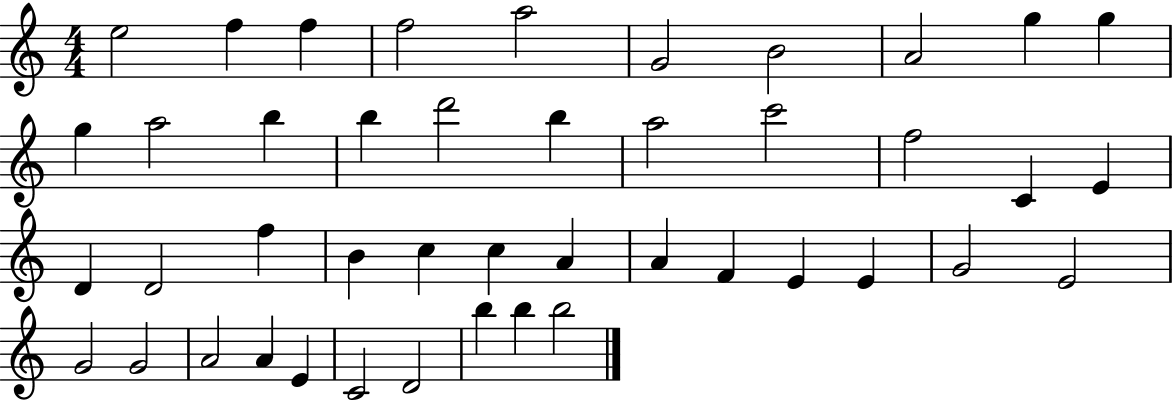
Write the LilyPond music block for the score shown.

{
  \clef treble
  \numericTimeSignature
  \time 4/4
  \key c \major
  e''2 f''4 f''4 | f''2 a''2 | g'2 b'2 | a'2 g''4 g''4 | \break g''4 a''2 b''4 | b''4 d'''2 b''4 | a''2 c'''2 | f''2 c'4 e'4 | \break d'4 d'2 f''4 | b'4 c''4 c''4 a'4 | a'4 f'4 e'4 e'4 | g'2 e'2 | \break g'2 g'2 | a'2 a'4 e'4 | c'2 d'2 | b''4 b''4 b''2 | \break \bar "|."
}